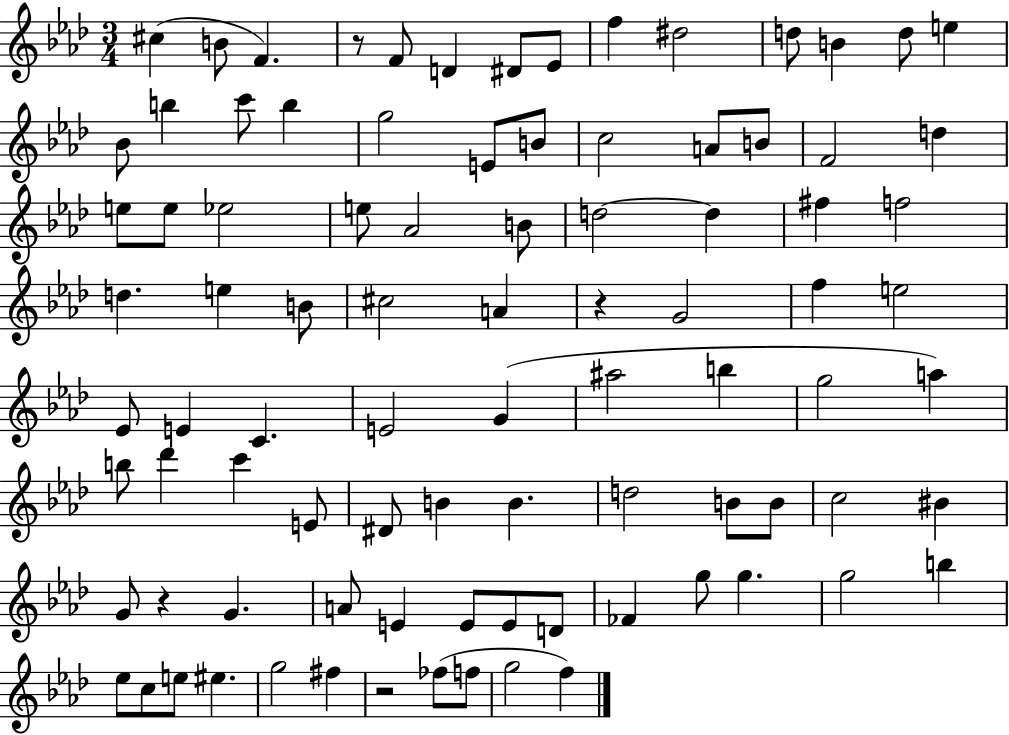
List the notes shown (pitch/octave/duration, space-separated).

C#5/q B4/e F4/q. R/e F4/e D4/q D#4/e Eb4/e F5/q D#5/h D5/e B4/q D5/e E5/q Bb4/e B5/q C6/e B5/q G5/h E4/e B4/e C5/h A4/e B4/e F4/h D5/q E5/e E5/e Eb5/h E5/e Ab4/h B4/e D5/h D5/q F#5/q F5/h D5/q. E5/q B4/e C#5/h A4/q R/q G4/h F5/q E5/h Eb4/e E4/q C4/q. E4/h G4/q A#5/h B5/q G5/h A5/q B5/e Db6/q C6/q E4/e D#4/e B4/q B4/q. D5/h B4/e B4/e C5/h B#4/q G4/e R/q G4/q. A4/e E4/q E4/e E4/e D4/e Fb4/q G5/e G5/q. G5/h B5/q Eb5/e C5/e E5/e E#5/q. G5/h F#5/q R/h Fb5/e F5/e G5/h F5/q